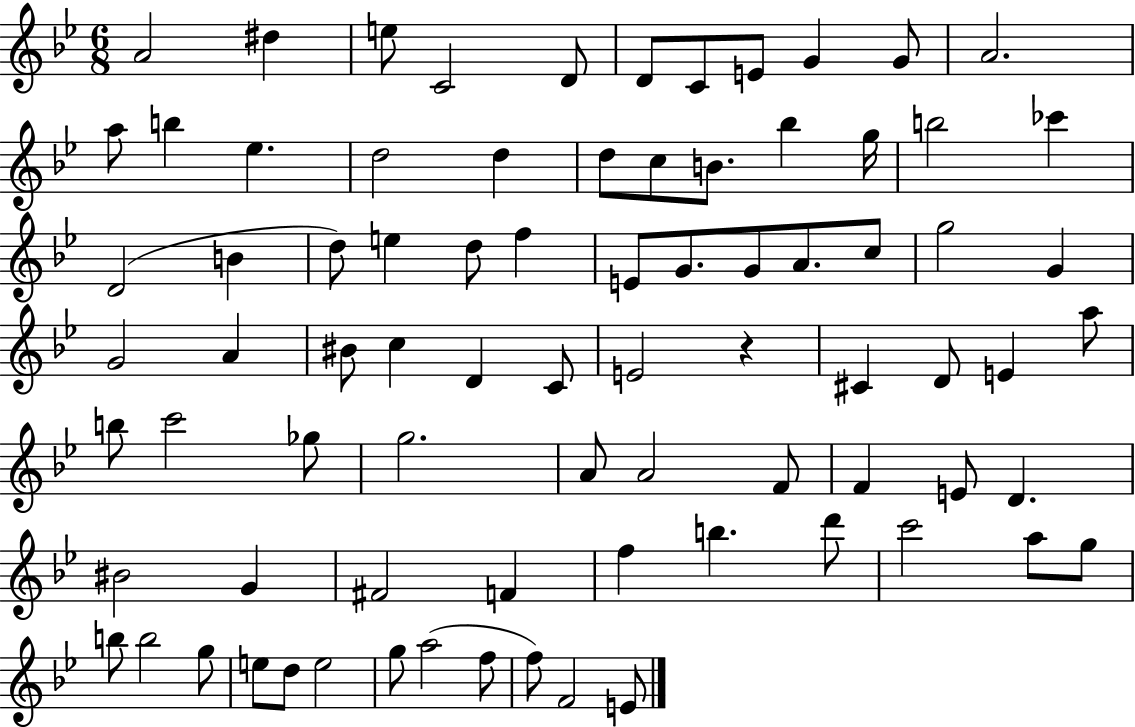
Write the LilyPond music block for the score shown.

{
  \clef treble
  \numericTimeSignature
  \time 6/8
  \key bes \major
  a'2 dis''4 | e''8 c'2 d'8 | d'8 c'8 e'8 g'4 g'8 | a'2. | \break a''8 b''4 ees''4. | d''2 d''4 | d''8 c''8 b'8. bes''4 g''16 | b''2 ces'''4 | \break d'2( b'4 | d''8) e''4 d''8 f''4 | e'8 g'8. g'8 a'8. c''8 | g''2 g'4 | \break g'2 a'4 | bis'8 c''4 d'4 c'8 | e'2 r4 | cis'4 d'8 e'4 a''8 | \break b''8 c'''2 ges''8 | g''2. | a'8 a'2 f'8 | f'4 e'8 d'4. | \break bis'2 g'4 | fis'2 f'4 | f''4 b''4. d'''8 | c'''2 a''8 g''8 | \break b''8 b''2 g''8 | e''8 d''8 e''2 | g''8 a''2( f''8 | f''8) f'2 e'8 | \break \bar "|."
}